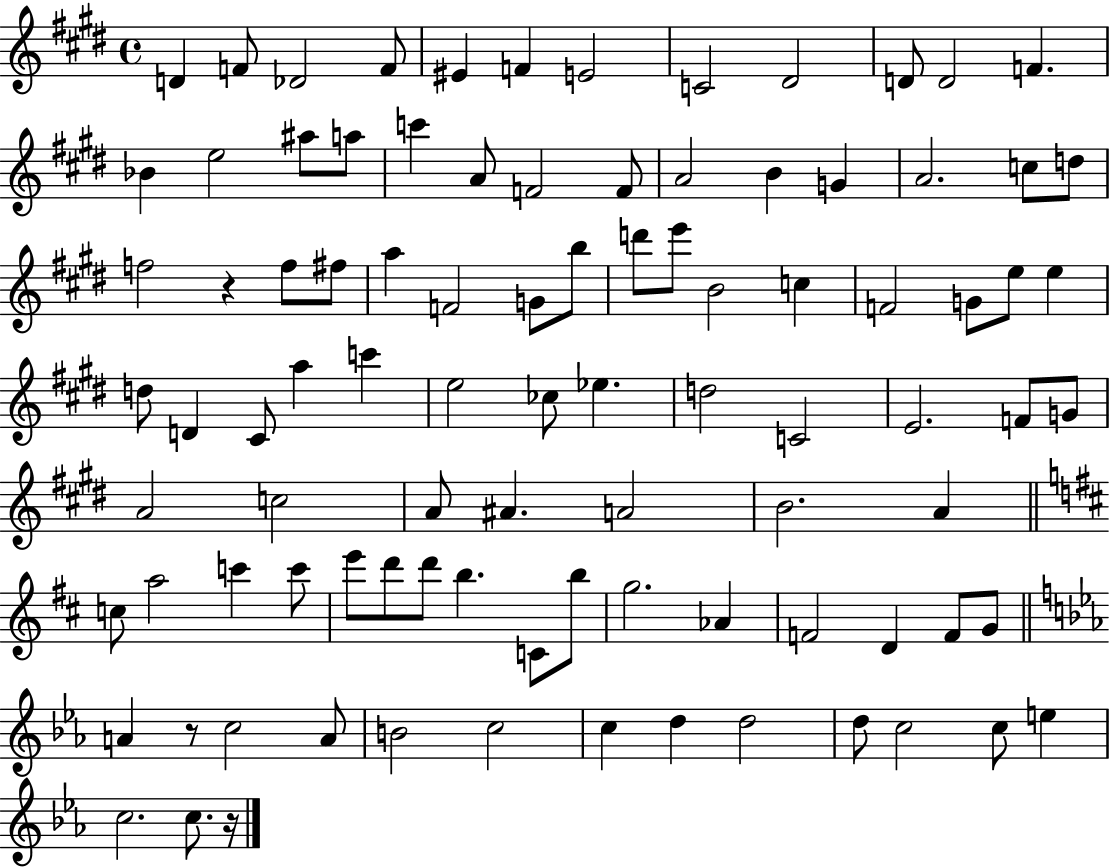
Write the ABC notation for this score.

X:1
T:
M:C
L:1/8
K:E
=D2 =F _D4 =F | ^E2 =F2 =E4 | =C4 D4 | =D =D4 =F3 |
_B2 e4 ^a =a | =c'2 A =F4 =F | A4 B2 =G2 | A6 =c =d |
=f4 z2 =f ^f | a2 =F4 =G b | =d' e' B4 =c2 | =F4 =G e e2 |
=d =D2 C a2 =c'2 | e4 _c _e3 | =d4 =C4 | E6 =F =G |
A4 =c4 | A ^A3 =A4 | B6 A2 ||
K:D
=c a4 =c'2 =c' | e' d' d' b3 =C b | g6 _A2 | =F4 D2 =F G ||
K:Eb
=A2 z c4 =A | =B4 c4 | c2 d2 d4 | d c4 c =e2 |
c6 c3/2 z/2 |]